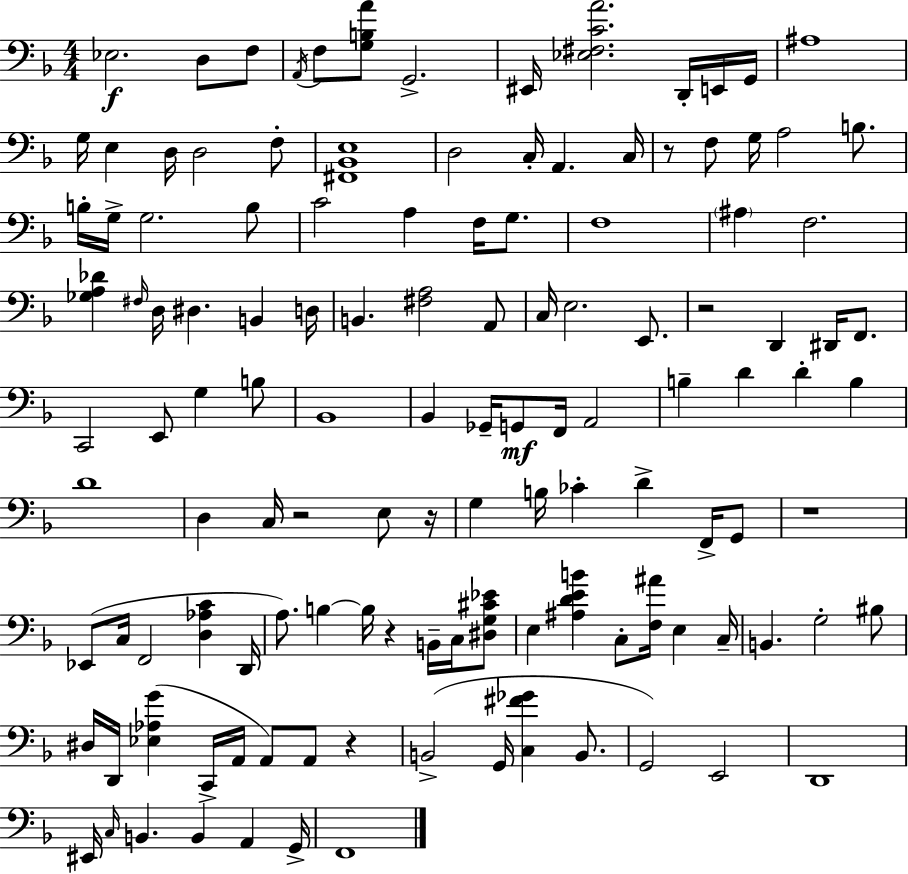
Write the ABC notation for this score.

X:1
T:
M:4/4
L:1/8
K:F clef=bass
!f!_E,6 D, F, | {/A,,/2} F, [G,=B,A] !accent!G,,6 | ^E,,/2 [_E,^F,CA]6 .D,,/2 =E,,/2 G,,/2 | ^A,8 |
G,/2 E,2 D,/2 D,4 .F, | [^F,,B,,E,]8 | D,4 .C,/2 A,,3 C,/2 | z F, G,/2 A,4 =B,3/2 |
.=B,/2 !accent!G,/2 G,6 =B, | C4 A,2 F,/2 G,3/2 | F,8 | ^A,2 F,6 |
[_G,A,_D]2 {^F,/2} =D,/2 ^D,3 =B,,2 =D,/2 | =B,,3 [^F,A,]4 A,, | C,/2 E,6 E,,3/2 | z4 D,,2 ^D,,/2 F,,3/2 |
C,,4 E,, G,2 =B, | B,,8 | B,,2 !tenuto!_G,,/2 !mf!=G,, F,,/2 A,,4 | !tenuto!=B,2 D2 .D2 =B,2 |
D8 | D,2 C,/2 z4 E, z/2 | G,2 =B,/2 ._C2 !accent!D2 !accent!F,,/2 G,, | z8 |
(_E,, C,/2 F,,4 [D,_A,C]2 D,,/2 | A,3/2) =B,2- =B,/2 z2 !tenuto!=B,,/2 C,/2 [^D,G,^C_E] | E,2 [^A,DE=B]2 .C, [F,^A]/2 E,2 !tenuto!C,/2 | =B,,3 .G,4 ^B, |
^D,/2 =D,,/2 ([_E,_A,G]2 !accent!C,,/2 =A,,/2 =A,,) =A,, z2 | (!accent!=B,,4 G,,/2 [C,^F_G]2 =B,,3/2 | G,,4) E,,4 | D,,8 |
^E,,/2 {C,/2} =B,,3 =B,,2 A,,2 !accent!G,,/2 | F,,8 |]